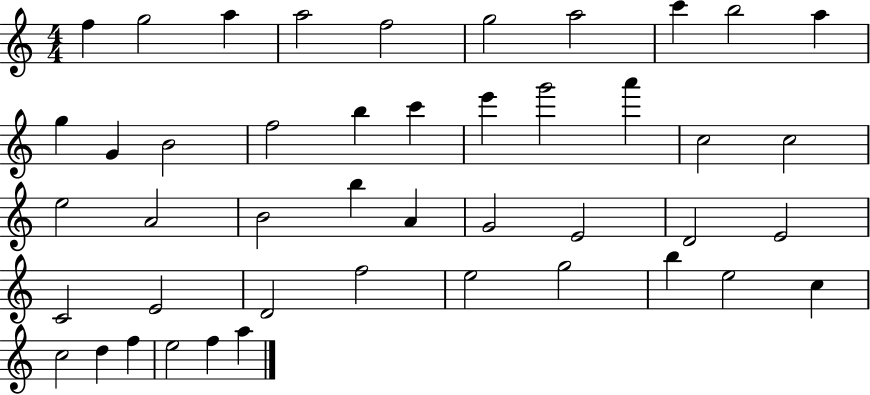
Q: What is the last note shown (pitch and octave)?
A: A5